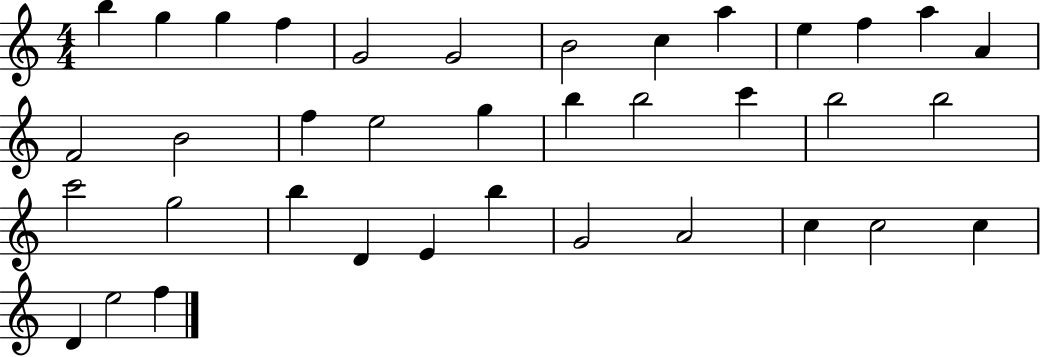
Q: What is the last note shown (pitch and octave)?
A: F5